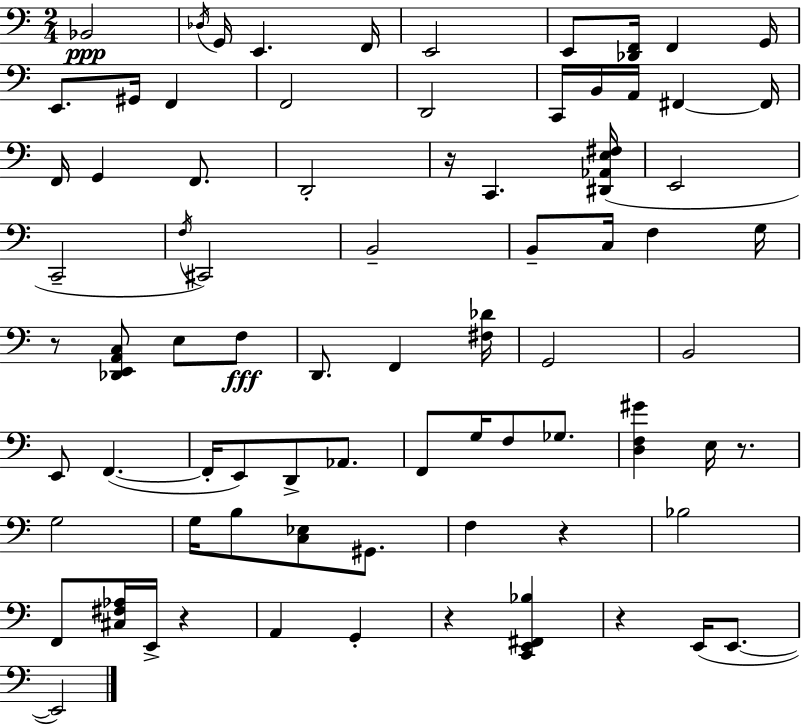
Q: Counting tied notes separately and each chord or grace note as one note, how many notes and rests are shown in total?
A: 78